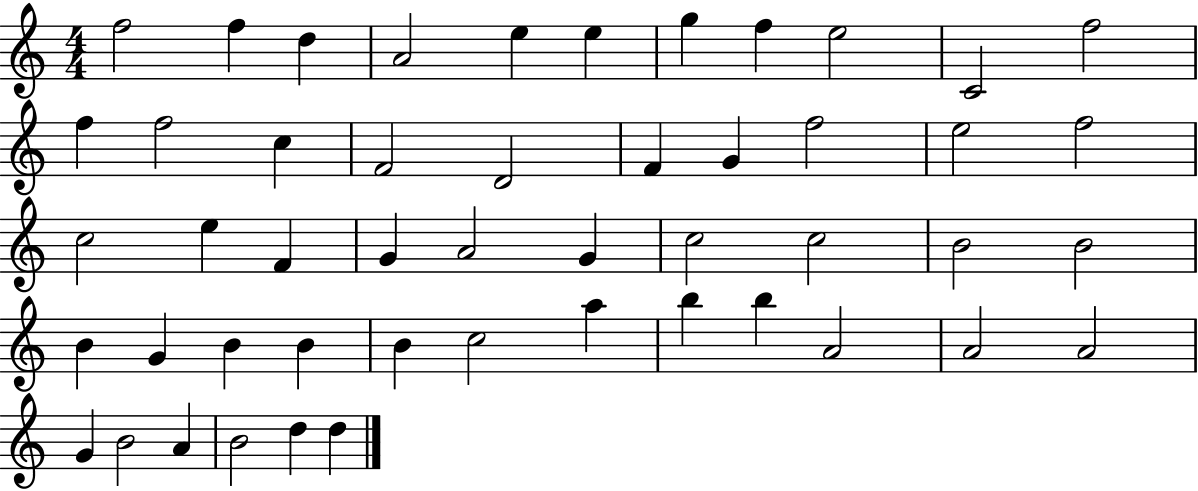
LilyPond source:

{
  \clef treble
  \numericTimeSignature
  \time 4/4
  \key c \major
  f''2 f''4 d''4 | a'2 e''4 e''4 | g''4 f''4 e''2 | c'2 f''2 | \break f''4 f''2 c''4 | f'2 d'2 | f'4 g'4 f''2 | e''2 f''2 | \break c''2 e''4 f'4 | g'4 a'2 g'4 | c''2 c''2 | b'2 b'2 | \break b'4 g'4 b'4 b'4 | b'4 c''2 a''4 | b''4 b''4 a'2 | a'2 a'2 | \break g'4 b'2 a'4 | b'2 d''4 d''4 | \bar "|."
}